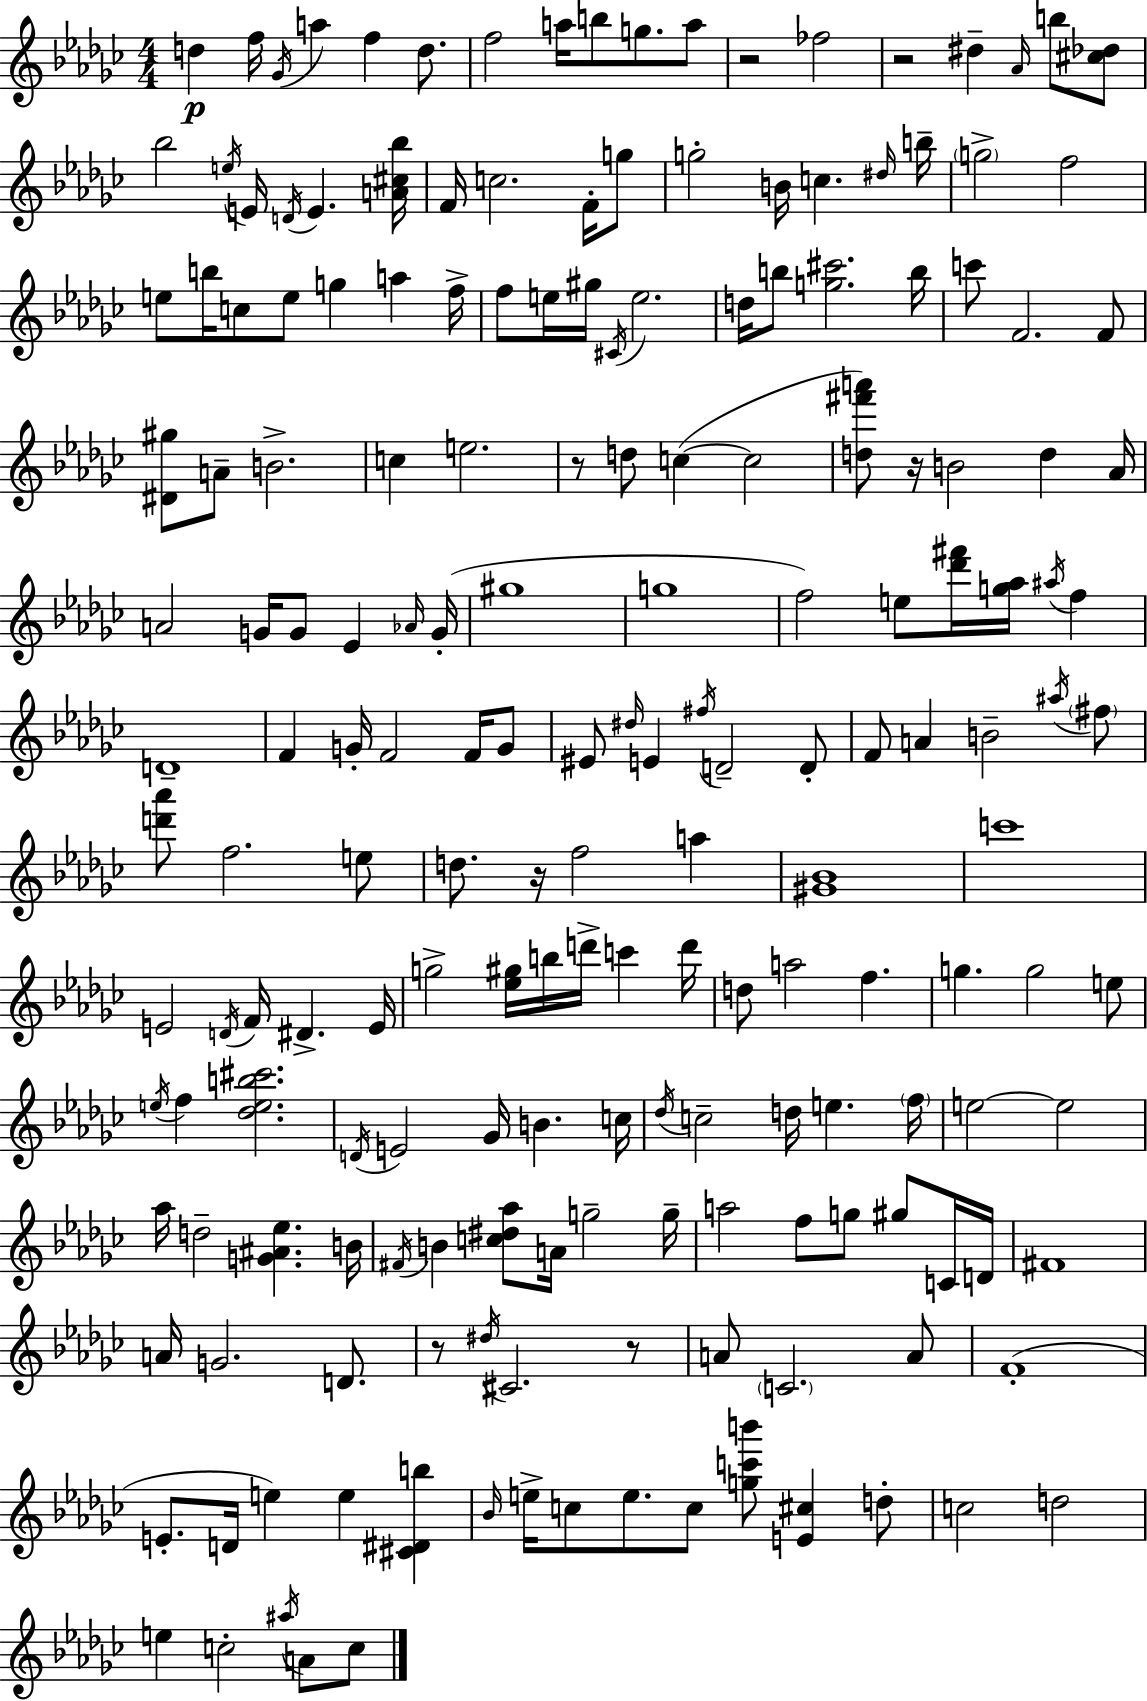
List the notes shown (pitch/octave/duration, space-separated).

D5/q F5/s {Gb4/s} A5/q F5/q D5/e. F5/h A5/s B5/e G5/e. A5/e R/h Fb5/h R/h D#5/q {Ab4/s} B5/e [C#5,Db5]/e Bb5/h {E5/s} E4/s {D4/s} E4/q. [A4,C#5,Bb5]/s F4/s C5/h. F4/s G5/e G5/h B4/s C5/q. {D#5/s} B5/s G5/h F5/h E5/e B5/s C5/e E5/e G5/q A5/q F5/s F5/e E5/s G#5/s {C#4/s} E5/h. D5/s B5/e [G5,C#6]/h. B5/s C6/e F4/h. F4/e [D#4,G#5]/e A4/e B4/h. C5/q E5/h. R/e D5/e C5/q C5/h [D5,F#6,A6]/e R/s B4/h D5/q Ab4/s A4/h G4/s G4/e Eb4/q {Ab4/s} G4/s G#5/w G5/w F5/h E5/e [Db6,F#6]/s [G5,Ab5]/s {A#5/s} F5/q D4/w F4/q G4/s F4/h F4/s G4/e E#4/e {D#5/s} E4/q {F#5/s} D4/h D4/e F4/e A4/q B4/h {A#5/s} F#5/e [D6,Ab6]/e F5/h. E5/e D5/e. R/s F5/h A5/q [G#4,Bb4]/w C6/w E4/h {D4/s} F4/s D#4/q. E4/s G5/h [Eb5,G#5]/s B5/s D6/s C6/q D6/s D5/e A5/h F5/q. G5/q. G5/h E5/e {E5/s} F5/q [Db5,E5,B5,C#6]/h. {D4/s} E4/h Gb4/s B4/q. C5/s {Db5/s} C5/h D5/s E5/q. F5/s E5/h E5/h Ab5/s D5/h [G4,A#4,Eb5]/q. B4/s {F#4/s} B4/q [C5,D#5,Ab5]/e A4/s G5/h G5/s A5/h F5/e G5/e G#5/e C4/s D4/s F#4/w A4/s G4/h. D4/e. R/e {D#5/s} C#4/h. R/e A4/e C4/h. A4/e F4/w E4/e. D4/s E5/q E5/q [C#4,D#4,B5]/q {Bb4/s} E5/s C5/e E5/e. C5/e [G5,C6,B6]/e [E4,C#5]/q D5/e C5/h D5/h E5/q C5/h {A#5/s} A4/e C5/e